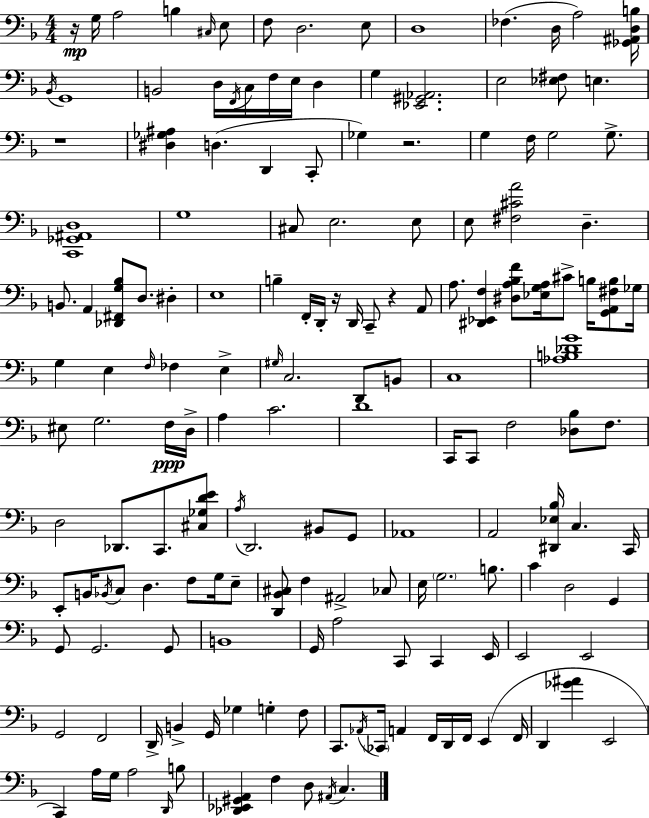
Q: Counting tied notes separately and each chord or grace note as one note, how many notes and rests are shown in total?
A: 165